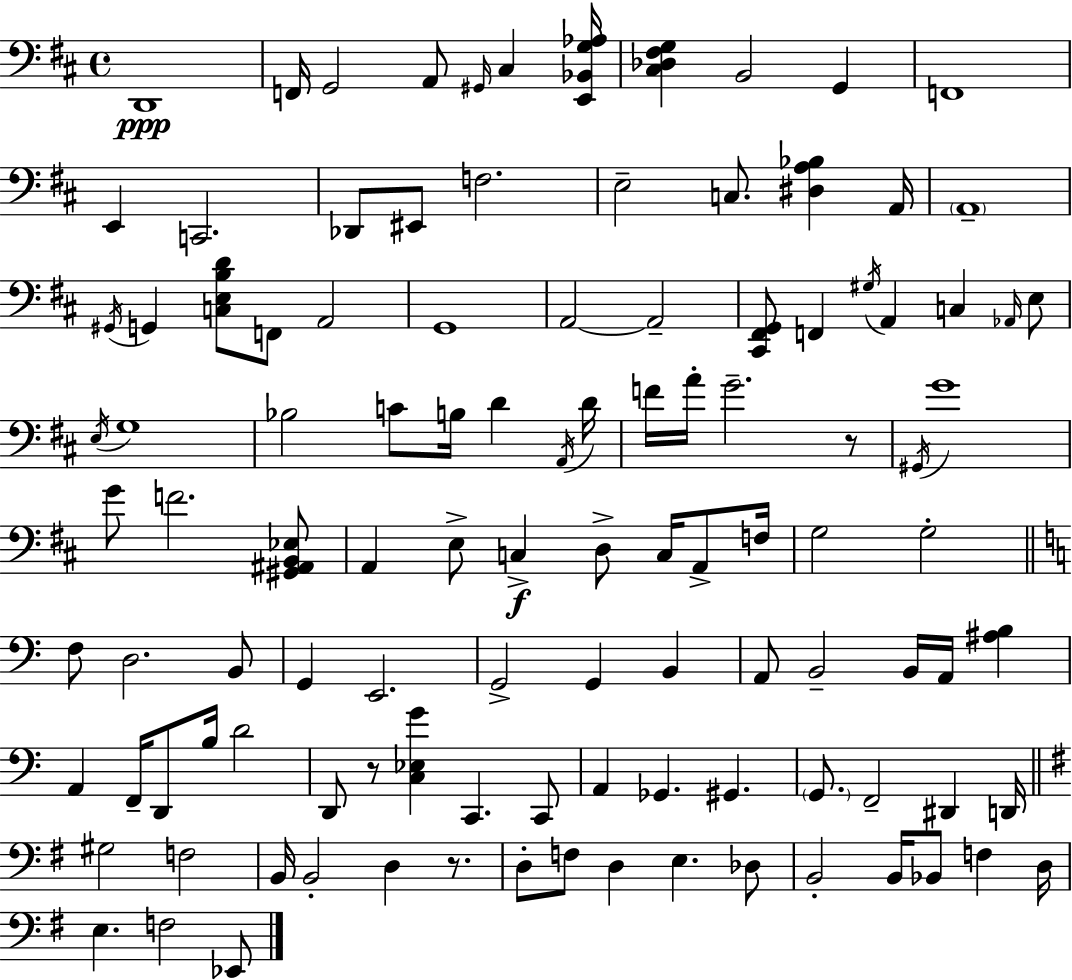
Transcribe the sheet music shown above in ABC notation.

X:1
T:
M:C
L:1/8
K:D clef=bass
!ppp!D,,8 | =F,,/2 G,,4 A,, {^G,,/2} C,2 [E,,_B,,=G,_A,]/2 | [C,_D,F,G,]2 B,,4 G,,2 | =F,,8 |
E,,2 =C,,6 | _D,, ^E,, =F,6 | !tenuto!E,4 =C,3/2 [^D,A,_B,]2 A,,/2 | !tenuto!A,,8 |
{/^G,,/2} =G,,2 [=C,E,B,D] =F,, A,,4 | G,,8 | A,,4- !tenuto!A,,4 | [C,,F,,G,,] =F,,2 {/^G,/2} A,,2 =C,2 {_A,,/2} E, |
{/E,/2} G,8 | _B,4 =C =B,/2 D2 {/A,,/2} D/2 | =F/2 .A/2 !tenuto!G6 z | {/^G,,/2} =G8 |
G =F6 [^G,,^A,,B,,_E,] | A,,2 !accent!E, !f!!accent!=C,2 !accent!D, =C,/2 !accent!A,, =F,/2 | G,4 .G,4 ||
K:Am clef=bass
F, D,6 B,, | G,,2 E,,6 | !accent!G,,4 G,,2 B,,2 | A,, !tenuto!B,,4 B,,/2 A,,/2 [^A,B,]2 |
A,,2 !tenuto!F,,/2 D,, B,/2 D4 | D,, z [C,_E,G]2 C,,3 C,, | A,,2 _G,,3 ^G,,3 | G,,3/2 !tenuto!F,,4 ^D,,2 =D,,/2 ||
K:G clef=bass
^G,4 =F,4 | B,,/2 .B,,4 D,2 z3/2 | .D, =F, D,2 E,3 _D, | .B,,4 B,,/2 _B,, =F,2 D,/2 |
E,3 =F,4 _E,, |]